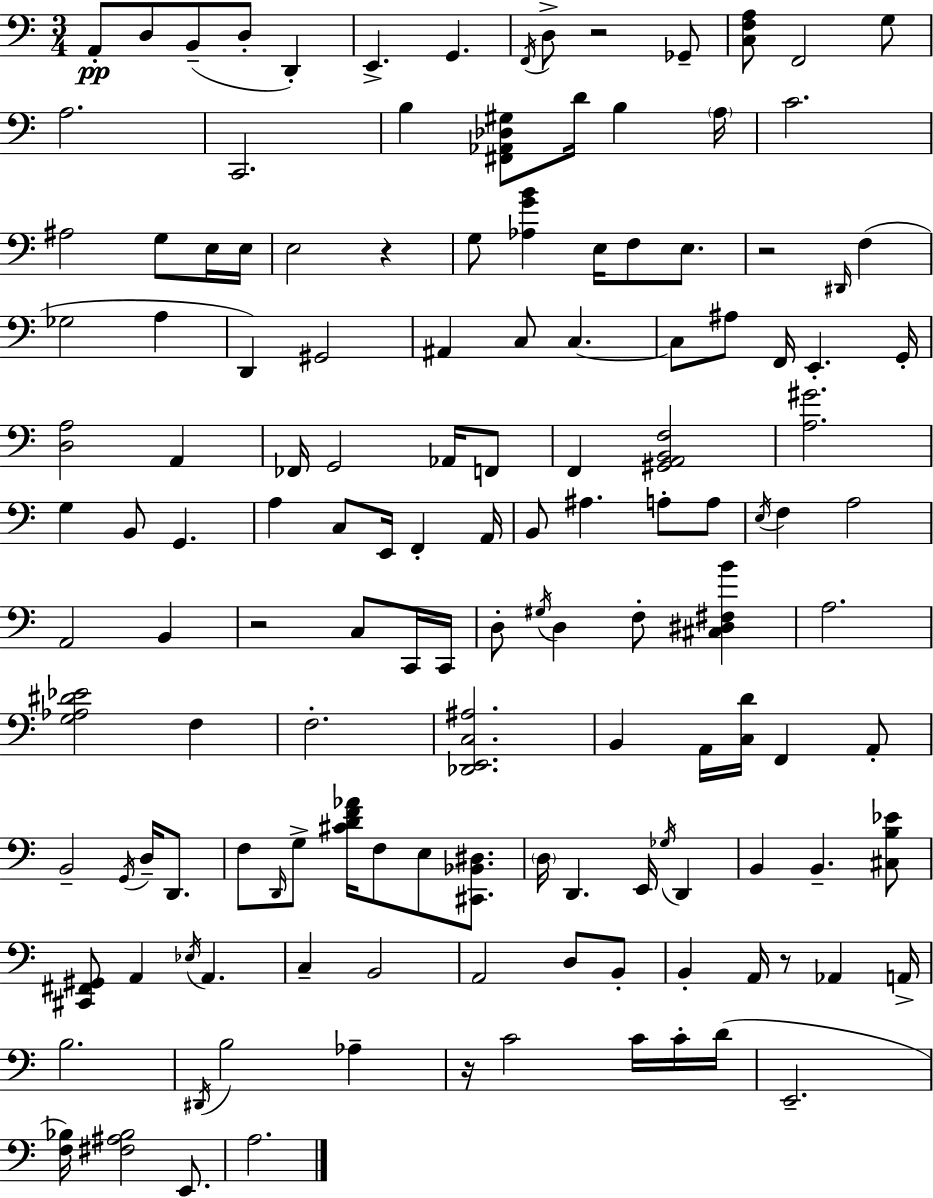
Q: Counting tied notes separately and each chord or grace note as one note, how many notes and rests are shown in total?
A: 140